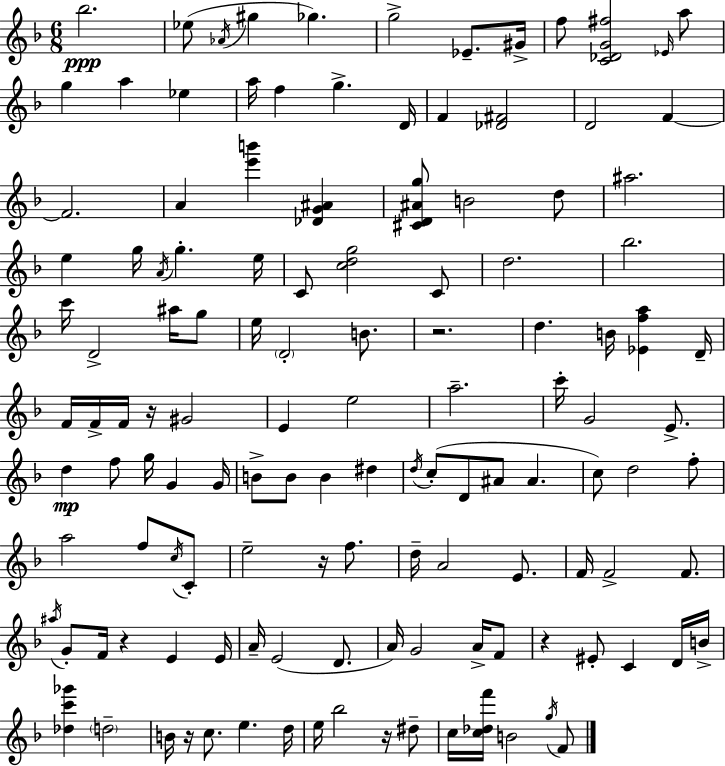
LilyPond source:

{
  \clef treble
  \numericTimeSignature
  \time 6/8
  \key d \minor
  bes''2.\ppp | ees''8( \acciaccatura { aes'16 } gis''4 ges''4.) | g''2-> ees'8.-- gis'16-> | f''8 <c' des' g' fis''>2 \grace { ees'16 } a''8 | \break g''4 a''4 ees''4 | a''16 f''4 g''4.-> d'16 | f'4 <des' fis'>2 | d'2 f'4~ | \break f'2. | a'4 <e''' b'''>4 <des' g' ais'>4 | <cis' d' ais' g''>8 b'2 d''8 | ais''2. | \break e''4 g''16 \acciaccatura { a'16 } g''4.-. e''16 | c'8 <c'' d'' g''>2 c'8 | d''2. | bes''2. | \break c'''16 d'2-> ais''16 g''8 | e''16 \parenthesize d'2-. b'8. | r2. | d''4. b'16 <ees' f'' a''>4 d'16-- | \break f'16 f'16-> f'16 r16 gis'2 | e'4 e''2 | a''2.-- | c'''16-. g'2 e'8.-> | \break d''4\mp f''8 g''16 g'4 g'16 | b'8-> b'8 b'4 dis''4 | \acciaccatura { d''16 } c''8-.( d'8 ais'8 ais'4. | c''8) d''2 f''8-. | \break a''2 f''8 \acciaccatura { c''16 } c'8-. | e''2-- r16 f''8. | d''16-- a'2 e'8. | f'16 f'2-> f'8. | \break \acciaccatura { ais''16 } g'8-. f'16 r4 e'4 e'16 | a'16-- e'2( d'8. | a'16) g'2 a'16-> f'8 | r4 eis'8-. c'4 d'16 b'16-> | \break <des'' c''' ges'''>4 \parenthesize d''2-- | b'16 r16 c''8. e''4. d''16 | e''16 bes''2 r16 dis''8-- | c''16 <c'' des'' f'''>16 b'2 \acciaccatura { g''16 } f'8 | \break \bar "|."
}